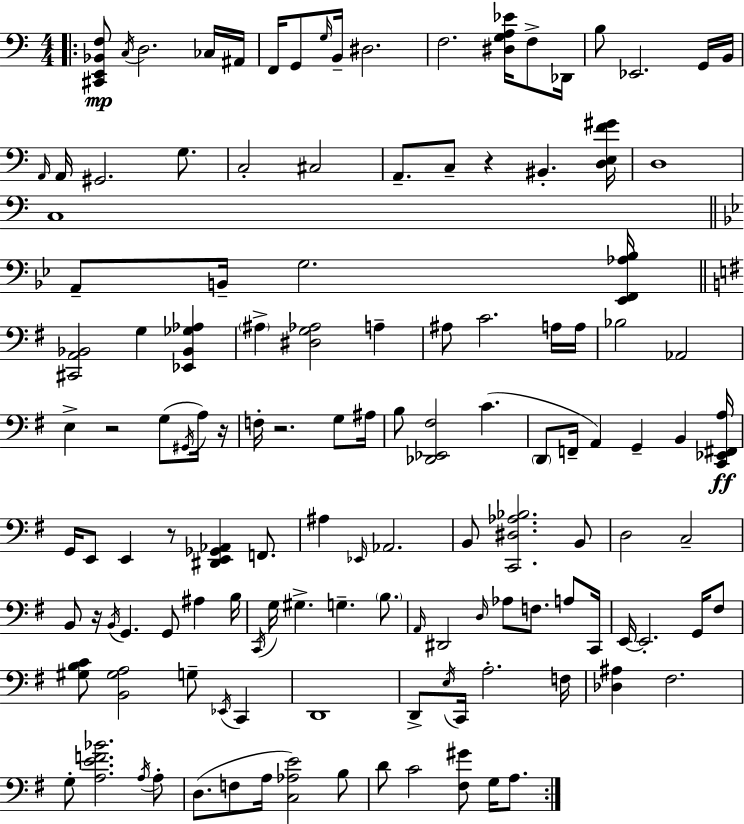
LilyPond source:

{
  \clef bass
  \numericTimeSignature
  \time 4/4
  \key c \major
  \repeat volta 2 { \bar ".|:" <cis, e, bes, f>8\mp \acciaccatura { c16 } d2. ces16 ais,16 | f,16 g,8 \grace { g16 } b,16-- dis2. | f2. <dis g a ees'>16 f8-> des,16 | b8 ees,2. g,16 b,16 | \break \grace { a,16 } a,16 gis,2. g8. | c2-. cis2 | a,8.-- c8-- r4 bis,4.-. <d e f' gis'>16 | d1 | \break c1 | \bar "||" \break \key bes \major a,8-- b,16-- g2. <ees, f, aes bes>16 | \bar "||" \break \key e \minor <cis, a, bes,>2 g4 <ees, bes, ges aes>4 | \parenthesize ais4-> <dis g aes>2 a4-- | ais8 c'2. a16 a16 | bes2 aes,2 | \break e4-> r2 g8( \acciaccatura { gis,16 } a16) r16 | f16-. r2. g8 ais16 | b8 <des, ees, fis>2 c'4.( | \parenthesize d,8 f,16-- a,4) g,4-- b,4 <c, ees, fis, a>16\ff | \break g,16 e,8 e,4 r8 <dis, e, ges, aes,>4 f,8. | ais4 \grace { ees,16 } aes,2. | b,8 <c, dis aes bes>2. b,8 | d2 c2-- | \break b,8 r16 \acciaccatura { b,16 } g,4. g,8 ais4 b16 | \acciaccatura { c,16 } g16 gis4.-> g4.-- \parenthesize b8. | \grace { a,16 } dis,2 \grace { d16 } aes8 f8. a8 c,16 | e,16~ e,2.-. g,16 fis8 | \break <gis b c'>8 <b, gis a>2 g8-- \acciaccatura { ees,16 } c,4 | d,1 | d,8-> \acciaccatura { e16 } c,16 a2.-. f16 | <des ais>4 fis2. | \break g8-. <a e' f' bes'>2. \acciaccatura { a16 } a8-. | d8.( f8 a16 <c aes e'>2) b8 | d'8 c'2 <fis gis'>8 g16 a8. | }
}